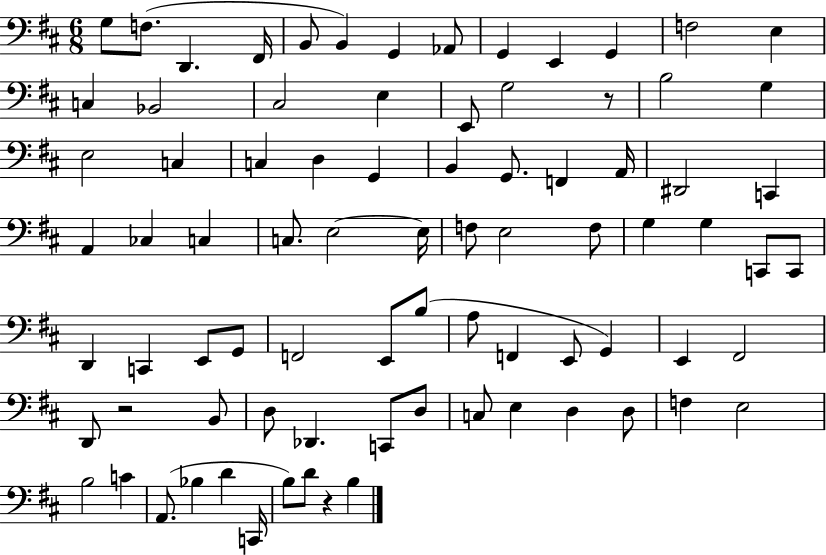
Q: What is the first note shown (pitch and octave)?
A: G3